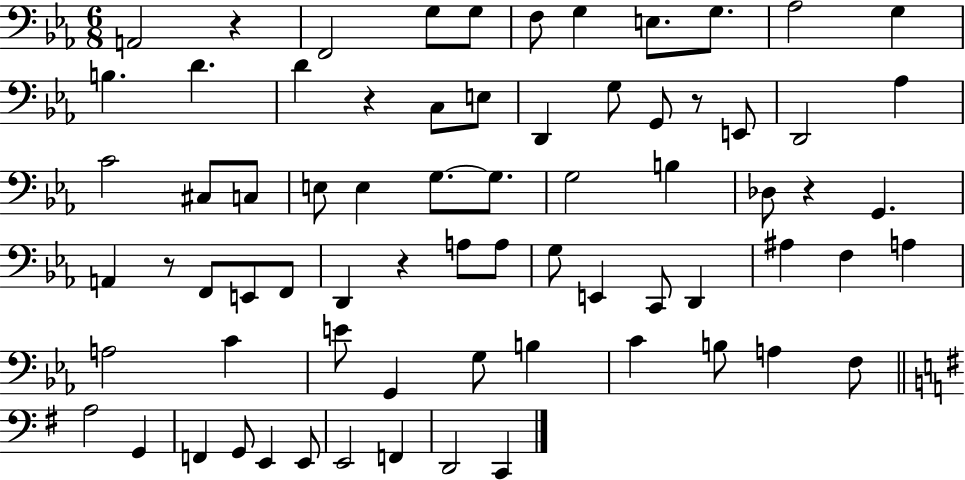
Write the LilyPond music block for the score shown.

{
  \clef bass
  \numericTimeSignature
  \time 6/8
  \key ees \major
  a,2 r4 | f,2 g8 g8 | f8 g4 e8. g8. | aes2 g4 | \break b4. d'4. | d'4 r4 c8 e8 | d,4 g8 g,8 r8 e,8 | d,2 aes4 | \break c'2 cis8 c8 | e8 e4 g8.~ g8. | g2 b4 | des8 r4 g,4. | \break a,4 r8 f,8 e,8 f,8 | d,4 r4 a8 a8 | g8 e,4 c,8 d,4 | ais4 f4 a4 | \break a2 c'4 | e'8 g,4 g8 b4 | c'4 b8 a4 f8 | \bar "||" \break \key g \major a2 g,4 | f,4 g,8 e,4 e,8 | e,2 f,4 | d,2 c,4 | \break \bar "|."
}